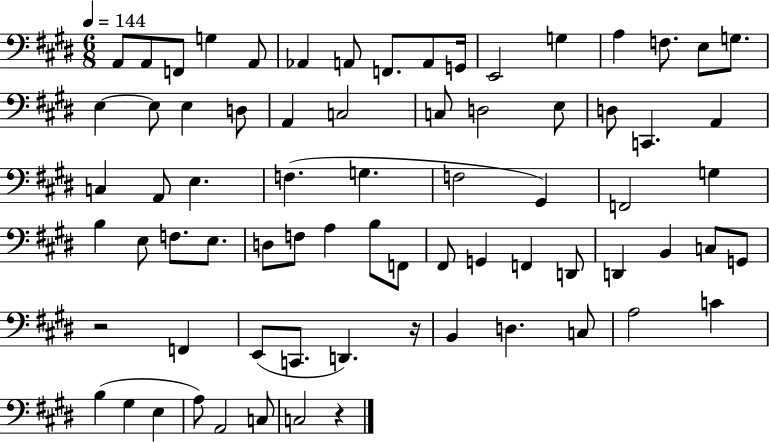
{
  \clef bass
  \numericTimeSignature
  \time 6/8
  \key e \major
  \tempo 4 = 144
  a,8 a,8 f,8 g4 a,8 | aes,4 a,8 f,8. a,8 g,16 | e,2 g4 | a4 f8. e8 g8. | \break e4~ e8 e4 d8 | a,4 c2 | c8 d2 e8 | d8 c,4. a,4 | \break c4 a,8 e4. | f4.( g4. | f2 gis,4) | f,2 g4 | \break b4 e8 f8. e8. | d8 f8 a4 b8 f,8 | fis,8 g,4 f,4 d,8 | d,4 b,4 c8 g,8 | \break r2 f,4 | e,8( c,8. d,4.) r16 | b,4 d4. c8 | a2 c'4 | \break b4( gis4 e4 | a8) a,2 c8 | c2 r4 | \bar "|."
}